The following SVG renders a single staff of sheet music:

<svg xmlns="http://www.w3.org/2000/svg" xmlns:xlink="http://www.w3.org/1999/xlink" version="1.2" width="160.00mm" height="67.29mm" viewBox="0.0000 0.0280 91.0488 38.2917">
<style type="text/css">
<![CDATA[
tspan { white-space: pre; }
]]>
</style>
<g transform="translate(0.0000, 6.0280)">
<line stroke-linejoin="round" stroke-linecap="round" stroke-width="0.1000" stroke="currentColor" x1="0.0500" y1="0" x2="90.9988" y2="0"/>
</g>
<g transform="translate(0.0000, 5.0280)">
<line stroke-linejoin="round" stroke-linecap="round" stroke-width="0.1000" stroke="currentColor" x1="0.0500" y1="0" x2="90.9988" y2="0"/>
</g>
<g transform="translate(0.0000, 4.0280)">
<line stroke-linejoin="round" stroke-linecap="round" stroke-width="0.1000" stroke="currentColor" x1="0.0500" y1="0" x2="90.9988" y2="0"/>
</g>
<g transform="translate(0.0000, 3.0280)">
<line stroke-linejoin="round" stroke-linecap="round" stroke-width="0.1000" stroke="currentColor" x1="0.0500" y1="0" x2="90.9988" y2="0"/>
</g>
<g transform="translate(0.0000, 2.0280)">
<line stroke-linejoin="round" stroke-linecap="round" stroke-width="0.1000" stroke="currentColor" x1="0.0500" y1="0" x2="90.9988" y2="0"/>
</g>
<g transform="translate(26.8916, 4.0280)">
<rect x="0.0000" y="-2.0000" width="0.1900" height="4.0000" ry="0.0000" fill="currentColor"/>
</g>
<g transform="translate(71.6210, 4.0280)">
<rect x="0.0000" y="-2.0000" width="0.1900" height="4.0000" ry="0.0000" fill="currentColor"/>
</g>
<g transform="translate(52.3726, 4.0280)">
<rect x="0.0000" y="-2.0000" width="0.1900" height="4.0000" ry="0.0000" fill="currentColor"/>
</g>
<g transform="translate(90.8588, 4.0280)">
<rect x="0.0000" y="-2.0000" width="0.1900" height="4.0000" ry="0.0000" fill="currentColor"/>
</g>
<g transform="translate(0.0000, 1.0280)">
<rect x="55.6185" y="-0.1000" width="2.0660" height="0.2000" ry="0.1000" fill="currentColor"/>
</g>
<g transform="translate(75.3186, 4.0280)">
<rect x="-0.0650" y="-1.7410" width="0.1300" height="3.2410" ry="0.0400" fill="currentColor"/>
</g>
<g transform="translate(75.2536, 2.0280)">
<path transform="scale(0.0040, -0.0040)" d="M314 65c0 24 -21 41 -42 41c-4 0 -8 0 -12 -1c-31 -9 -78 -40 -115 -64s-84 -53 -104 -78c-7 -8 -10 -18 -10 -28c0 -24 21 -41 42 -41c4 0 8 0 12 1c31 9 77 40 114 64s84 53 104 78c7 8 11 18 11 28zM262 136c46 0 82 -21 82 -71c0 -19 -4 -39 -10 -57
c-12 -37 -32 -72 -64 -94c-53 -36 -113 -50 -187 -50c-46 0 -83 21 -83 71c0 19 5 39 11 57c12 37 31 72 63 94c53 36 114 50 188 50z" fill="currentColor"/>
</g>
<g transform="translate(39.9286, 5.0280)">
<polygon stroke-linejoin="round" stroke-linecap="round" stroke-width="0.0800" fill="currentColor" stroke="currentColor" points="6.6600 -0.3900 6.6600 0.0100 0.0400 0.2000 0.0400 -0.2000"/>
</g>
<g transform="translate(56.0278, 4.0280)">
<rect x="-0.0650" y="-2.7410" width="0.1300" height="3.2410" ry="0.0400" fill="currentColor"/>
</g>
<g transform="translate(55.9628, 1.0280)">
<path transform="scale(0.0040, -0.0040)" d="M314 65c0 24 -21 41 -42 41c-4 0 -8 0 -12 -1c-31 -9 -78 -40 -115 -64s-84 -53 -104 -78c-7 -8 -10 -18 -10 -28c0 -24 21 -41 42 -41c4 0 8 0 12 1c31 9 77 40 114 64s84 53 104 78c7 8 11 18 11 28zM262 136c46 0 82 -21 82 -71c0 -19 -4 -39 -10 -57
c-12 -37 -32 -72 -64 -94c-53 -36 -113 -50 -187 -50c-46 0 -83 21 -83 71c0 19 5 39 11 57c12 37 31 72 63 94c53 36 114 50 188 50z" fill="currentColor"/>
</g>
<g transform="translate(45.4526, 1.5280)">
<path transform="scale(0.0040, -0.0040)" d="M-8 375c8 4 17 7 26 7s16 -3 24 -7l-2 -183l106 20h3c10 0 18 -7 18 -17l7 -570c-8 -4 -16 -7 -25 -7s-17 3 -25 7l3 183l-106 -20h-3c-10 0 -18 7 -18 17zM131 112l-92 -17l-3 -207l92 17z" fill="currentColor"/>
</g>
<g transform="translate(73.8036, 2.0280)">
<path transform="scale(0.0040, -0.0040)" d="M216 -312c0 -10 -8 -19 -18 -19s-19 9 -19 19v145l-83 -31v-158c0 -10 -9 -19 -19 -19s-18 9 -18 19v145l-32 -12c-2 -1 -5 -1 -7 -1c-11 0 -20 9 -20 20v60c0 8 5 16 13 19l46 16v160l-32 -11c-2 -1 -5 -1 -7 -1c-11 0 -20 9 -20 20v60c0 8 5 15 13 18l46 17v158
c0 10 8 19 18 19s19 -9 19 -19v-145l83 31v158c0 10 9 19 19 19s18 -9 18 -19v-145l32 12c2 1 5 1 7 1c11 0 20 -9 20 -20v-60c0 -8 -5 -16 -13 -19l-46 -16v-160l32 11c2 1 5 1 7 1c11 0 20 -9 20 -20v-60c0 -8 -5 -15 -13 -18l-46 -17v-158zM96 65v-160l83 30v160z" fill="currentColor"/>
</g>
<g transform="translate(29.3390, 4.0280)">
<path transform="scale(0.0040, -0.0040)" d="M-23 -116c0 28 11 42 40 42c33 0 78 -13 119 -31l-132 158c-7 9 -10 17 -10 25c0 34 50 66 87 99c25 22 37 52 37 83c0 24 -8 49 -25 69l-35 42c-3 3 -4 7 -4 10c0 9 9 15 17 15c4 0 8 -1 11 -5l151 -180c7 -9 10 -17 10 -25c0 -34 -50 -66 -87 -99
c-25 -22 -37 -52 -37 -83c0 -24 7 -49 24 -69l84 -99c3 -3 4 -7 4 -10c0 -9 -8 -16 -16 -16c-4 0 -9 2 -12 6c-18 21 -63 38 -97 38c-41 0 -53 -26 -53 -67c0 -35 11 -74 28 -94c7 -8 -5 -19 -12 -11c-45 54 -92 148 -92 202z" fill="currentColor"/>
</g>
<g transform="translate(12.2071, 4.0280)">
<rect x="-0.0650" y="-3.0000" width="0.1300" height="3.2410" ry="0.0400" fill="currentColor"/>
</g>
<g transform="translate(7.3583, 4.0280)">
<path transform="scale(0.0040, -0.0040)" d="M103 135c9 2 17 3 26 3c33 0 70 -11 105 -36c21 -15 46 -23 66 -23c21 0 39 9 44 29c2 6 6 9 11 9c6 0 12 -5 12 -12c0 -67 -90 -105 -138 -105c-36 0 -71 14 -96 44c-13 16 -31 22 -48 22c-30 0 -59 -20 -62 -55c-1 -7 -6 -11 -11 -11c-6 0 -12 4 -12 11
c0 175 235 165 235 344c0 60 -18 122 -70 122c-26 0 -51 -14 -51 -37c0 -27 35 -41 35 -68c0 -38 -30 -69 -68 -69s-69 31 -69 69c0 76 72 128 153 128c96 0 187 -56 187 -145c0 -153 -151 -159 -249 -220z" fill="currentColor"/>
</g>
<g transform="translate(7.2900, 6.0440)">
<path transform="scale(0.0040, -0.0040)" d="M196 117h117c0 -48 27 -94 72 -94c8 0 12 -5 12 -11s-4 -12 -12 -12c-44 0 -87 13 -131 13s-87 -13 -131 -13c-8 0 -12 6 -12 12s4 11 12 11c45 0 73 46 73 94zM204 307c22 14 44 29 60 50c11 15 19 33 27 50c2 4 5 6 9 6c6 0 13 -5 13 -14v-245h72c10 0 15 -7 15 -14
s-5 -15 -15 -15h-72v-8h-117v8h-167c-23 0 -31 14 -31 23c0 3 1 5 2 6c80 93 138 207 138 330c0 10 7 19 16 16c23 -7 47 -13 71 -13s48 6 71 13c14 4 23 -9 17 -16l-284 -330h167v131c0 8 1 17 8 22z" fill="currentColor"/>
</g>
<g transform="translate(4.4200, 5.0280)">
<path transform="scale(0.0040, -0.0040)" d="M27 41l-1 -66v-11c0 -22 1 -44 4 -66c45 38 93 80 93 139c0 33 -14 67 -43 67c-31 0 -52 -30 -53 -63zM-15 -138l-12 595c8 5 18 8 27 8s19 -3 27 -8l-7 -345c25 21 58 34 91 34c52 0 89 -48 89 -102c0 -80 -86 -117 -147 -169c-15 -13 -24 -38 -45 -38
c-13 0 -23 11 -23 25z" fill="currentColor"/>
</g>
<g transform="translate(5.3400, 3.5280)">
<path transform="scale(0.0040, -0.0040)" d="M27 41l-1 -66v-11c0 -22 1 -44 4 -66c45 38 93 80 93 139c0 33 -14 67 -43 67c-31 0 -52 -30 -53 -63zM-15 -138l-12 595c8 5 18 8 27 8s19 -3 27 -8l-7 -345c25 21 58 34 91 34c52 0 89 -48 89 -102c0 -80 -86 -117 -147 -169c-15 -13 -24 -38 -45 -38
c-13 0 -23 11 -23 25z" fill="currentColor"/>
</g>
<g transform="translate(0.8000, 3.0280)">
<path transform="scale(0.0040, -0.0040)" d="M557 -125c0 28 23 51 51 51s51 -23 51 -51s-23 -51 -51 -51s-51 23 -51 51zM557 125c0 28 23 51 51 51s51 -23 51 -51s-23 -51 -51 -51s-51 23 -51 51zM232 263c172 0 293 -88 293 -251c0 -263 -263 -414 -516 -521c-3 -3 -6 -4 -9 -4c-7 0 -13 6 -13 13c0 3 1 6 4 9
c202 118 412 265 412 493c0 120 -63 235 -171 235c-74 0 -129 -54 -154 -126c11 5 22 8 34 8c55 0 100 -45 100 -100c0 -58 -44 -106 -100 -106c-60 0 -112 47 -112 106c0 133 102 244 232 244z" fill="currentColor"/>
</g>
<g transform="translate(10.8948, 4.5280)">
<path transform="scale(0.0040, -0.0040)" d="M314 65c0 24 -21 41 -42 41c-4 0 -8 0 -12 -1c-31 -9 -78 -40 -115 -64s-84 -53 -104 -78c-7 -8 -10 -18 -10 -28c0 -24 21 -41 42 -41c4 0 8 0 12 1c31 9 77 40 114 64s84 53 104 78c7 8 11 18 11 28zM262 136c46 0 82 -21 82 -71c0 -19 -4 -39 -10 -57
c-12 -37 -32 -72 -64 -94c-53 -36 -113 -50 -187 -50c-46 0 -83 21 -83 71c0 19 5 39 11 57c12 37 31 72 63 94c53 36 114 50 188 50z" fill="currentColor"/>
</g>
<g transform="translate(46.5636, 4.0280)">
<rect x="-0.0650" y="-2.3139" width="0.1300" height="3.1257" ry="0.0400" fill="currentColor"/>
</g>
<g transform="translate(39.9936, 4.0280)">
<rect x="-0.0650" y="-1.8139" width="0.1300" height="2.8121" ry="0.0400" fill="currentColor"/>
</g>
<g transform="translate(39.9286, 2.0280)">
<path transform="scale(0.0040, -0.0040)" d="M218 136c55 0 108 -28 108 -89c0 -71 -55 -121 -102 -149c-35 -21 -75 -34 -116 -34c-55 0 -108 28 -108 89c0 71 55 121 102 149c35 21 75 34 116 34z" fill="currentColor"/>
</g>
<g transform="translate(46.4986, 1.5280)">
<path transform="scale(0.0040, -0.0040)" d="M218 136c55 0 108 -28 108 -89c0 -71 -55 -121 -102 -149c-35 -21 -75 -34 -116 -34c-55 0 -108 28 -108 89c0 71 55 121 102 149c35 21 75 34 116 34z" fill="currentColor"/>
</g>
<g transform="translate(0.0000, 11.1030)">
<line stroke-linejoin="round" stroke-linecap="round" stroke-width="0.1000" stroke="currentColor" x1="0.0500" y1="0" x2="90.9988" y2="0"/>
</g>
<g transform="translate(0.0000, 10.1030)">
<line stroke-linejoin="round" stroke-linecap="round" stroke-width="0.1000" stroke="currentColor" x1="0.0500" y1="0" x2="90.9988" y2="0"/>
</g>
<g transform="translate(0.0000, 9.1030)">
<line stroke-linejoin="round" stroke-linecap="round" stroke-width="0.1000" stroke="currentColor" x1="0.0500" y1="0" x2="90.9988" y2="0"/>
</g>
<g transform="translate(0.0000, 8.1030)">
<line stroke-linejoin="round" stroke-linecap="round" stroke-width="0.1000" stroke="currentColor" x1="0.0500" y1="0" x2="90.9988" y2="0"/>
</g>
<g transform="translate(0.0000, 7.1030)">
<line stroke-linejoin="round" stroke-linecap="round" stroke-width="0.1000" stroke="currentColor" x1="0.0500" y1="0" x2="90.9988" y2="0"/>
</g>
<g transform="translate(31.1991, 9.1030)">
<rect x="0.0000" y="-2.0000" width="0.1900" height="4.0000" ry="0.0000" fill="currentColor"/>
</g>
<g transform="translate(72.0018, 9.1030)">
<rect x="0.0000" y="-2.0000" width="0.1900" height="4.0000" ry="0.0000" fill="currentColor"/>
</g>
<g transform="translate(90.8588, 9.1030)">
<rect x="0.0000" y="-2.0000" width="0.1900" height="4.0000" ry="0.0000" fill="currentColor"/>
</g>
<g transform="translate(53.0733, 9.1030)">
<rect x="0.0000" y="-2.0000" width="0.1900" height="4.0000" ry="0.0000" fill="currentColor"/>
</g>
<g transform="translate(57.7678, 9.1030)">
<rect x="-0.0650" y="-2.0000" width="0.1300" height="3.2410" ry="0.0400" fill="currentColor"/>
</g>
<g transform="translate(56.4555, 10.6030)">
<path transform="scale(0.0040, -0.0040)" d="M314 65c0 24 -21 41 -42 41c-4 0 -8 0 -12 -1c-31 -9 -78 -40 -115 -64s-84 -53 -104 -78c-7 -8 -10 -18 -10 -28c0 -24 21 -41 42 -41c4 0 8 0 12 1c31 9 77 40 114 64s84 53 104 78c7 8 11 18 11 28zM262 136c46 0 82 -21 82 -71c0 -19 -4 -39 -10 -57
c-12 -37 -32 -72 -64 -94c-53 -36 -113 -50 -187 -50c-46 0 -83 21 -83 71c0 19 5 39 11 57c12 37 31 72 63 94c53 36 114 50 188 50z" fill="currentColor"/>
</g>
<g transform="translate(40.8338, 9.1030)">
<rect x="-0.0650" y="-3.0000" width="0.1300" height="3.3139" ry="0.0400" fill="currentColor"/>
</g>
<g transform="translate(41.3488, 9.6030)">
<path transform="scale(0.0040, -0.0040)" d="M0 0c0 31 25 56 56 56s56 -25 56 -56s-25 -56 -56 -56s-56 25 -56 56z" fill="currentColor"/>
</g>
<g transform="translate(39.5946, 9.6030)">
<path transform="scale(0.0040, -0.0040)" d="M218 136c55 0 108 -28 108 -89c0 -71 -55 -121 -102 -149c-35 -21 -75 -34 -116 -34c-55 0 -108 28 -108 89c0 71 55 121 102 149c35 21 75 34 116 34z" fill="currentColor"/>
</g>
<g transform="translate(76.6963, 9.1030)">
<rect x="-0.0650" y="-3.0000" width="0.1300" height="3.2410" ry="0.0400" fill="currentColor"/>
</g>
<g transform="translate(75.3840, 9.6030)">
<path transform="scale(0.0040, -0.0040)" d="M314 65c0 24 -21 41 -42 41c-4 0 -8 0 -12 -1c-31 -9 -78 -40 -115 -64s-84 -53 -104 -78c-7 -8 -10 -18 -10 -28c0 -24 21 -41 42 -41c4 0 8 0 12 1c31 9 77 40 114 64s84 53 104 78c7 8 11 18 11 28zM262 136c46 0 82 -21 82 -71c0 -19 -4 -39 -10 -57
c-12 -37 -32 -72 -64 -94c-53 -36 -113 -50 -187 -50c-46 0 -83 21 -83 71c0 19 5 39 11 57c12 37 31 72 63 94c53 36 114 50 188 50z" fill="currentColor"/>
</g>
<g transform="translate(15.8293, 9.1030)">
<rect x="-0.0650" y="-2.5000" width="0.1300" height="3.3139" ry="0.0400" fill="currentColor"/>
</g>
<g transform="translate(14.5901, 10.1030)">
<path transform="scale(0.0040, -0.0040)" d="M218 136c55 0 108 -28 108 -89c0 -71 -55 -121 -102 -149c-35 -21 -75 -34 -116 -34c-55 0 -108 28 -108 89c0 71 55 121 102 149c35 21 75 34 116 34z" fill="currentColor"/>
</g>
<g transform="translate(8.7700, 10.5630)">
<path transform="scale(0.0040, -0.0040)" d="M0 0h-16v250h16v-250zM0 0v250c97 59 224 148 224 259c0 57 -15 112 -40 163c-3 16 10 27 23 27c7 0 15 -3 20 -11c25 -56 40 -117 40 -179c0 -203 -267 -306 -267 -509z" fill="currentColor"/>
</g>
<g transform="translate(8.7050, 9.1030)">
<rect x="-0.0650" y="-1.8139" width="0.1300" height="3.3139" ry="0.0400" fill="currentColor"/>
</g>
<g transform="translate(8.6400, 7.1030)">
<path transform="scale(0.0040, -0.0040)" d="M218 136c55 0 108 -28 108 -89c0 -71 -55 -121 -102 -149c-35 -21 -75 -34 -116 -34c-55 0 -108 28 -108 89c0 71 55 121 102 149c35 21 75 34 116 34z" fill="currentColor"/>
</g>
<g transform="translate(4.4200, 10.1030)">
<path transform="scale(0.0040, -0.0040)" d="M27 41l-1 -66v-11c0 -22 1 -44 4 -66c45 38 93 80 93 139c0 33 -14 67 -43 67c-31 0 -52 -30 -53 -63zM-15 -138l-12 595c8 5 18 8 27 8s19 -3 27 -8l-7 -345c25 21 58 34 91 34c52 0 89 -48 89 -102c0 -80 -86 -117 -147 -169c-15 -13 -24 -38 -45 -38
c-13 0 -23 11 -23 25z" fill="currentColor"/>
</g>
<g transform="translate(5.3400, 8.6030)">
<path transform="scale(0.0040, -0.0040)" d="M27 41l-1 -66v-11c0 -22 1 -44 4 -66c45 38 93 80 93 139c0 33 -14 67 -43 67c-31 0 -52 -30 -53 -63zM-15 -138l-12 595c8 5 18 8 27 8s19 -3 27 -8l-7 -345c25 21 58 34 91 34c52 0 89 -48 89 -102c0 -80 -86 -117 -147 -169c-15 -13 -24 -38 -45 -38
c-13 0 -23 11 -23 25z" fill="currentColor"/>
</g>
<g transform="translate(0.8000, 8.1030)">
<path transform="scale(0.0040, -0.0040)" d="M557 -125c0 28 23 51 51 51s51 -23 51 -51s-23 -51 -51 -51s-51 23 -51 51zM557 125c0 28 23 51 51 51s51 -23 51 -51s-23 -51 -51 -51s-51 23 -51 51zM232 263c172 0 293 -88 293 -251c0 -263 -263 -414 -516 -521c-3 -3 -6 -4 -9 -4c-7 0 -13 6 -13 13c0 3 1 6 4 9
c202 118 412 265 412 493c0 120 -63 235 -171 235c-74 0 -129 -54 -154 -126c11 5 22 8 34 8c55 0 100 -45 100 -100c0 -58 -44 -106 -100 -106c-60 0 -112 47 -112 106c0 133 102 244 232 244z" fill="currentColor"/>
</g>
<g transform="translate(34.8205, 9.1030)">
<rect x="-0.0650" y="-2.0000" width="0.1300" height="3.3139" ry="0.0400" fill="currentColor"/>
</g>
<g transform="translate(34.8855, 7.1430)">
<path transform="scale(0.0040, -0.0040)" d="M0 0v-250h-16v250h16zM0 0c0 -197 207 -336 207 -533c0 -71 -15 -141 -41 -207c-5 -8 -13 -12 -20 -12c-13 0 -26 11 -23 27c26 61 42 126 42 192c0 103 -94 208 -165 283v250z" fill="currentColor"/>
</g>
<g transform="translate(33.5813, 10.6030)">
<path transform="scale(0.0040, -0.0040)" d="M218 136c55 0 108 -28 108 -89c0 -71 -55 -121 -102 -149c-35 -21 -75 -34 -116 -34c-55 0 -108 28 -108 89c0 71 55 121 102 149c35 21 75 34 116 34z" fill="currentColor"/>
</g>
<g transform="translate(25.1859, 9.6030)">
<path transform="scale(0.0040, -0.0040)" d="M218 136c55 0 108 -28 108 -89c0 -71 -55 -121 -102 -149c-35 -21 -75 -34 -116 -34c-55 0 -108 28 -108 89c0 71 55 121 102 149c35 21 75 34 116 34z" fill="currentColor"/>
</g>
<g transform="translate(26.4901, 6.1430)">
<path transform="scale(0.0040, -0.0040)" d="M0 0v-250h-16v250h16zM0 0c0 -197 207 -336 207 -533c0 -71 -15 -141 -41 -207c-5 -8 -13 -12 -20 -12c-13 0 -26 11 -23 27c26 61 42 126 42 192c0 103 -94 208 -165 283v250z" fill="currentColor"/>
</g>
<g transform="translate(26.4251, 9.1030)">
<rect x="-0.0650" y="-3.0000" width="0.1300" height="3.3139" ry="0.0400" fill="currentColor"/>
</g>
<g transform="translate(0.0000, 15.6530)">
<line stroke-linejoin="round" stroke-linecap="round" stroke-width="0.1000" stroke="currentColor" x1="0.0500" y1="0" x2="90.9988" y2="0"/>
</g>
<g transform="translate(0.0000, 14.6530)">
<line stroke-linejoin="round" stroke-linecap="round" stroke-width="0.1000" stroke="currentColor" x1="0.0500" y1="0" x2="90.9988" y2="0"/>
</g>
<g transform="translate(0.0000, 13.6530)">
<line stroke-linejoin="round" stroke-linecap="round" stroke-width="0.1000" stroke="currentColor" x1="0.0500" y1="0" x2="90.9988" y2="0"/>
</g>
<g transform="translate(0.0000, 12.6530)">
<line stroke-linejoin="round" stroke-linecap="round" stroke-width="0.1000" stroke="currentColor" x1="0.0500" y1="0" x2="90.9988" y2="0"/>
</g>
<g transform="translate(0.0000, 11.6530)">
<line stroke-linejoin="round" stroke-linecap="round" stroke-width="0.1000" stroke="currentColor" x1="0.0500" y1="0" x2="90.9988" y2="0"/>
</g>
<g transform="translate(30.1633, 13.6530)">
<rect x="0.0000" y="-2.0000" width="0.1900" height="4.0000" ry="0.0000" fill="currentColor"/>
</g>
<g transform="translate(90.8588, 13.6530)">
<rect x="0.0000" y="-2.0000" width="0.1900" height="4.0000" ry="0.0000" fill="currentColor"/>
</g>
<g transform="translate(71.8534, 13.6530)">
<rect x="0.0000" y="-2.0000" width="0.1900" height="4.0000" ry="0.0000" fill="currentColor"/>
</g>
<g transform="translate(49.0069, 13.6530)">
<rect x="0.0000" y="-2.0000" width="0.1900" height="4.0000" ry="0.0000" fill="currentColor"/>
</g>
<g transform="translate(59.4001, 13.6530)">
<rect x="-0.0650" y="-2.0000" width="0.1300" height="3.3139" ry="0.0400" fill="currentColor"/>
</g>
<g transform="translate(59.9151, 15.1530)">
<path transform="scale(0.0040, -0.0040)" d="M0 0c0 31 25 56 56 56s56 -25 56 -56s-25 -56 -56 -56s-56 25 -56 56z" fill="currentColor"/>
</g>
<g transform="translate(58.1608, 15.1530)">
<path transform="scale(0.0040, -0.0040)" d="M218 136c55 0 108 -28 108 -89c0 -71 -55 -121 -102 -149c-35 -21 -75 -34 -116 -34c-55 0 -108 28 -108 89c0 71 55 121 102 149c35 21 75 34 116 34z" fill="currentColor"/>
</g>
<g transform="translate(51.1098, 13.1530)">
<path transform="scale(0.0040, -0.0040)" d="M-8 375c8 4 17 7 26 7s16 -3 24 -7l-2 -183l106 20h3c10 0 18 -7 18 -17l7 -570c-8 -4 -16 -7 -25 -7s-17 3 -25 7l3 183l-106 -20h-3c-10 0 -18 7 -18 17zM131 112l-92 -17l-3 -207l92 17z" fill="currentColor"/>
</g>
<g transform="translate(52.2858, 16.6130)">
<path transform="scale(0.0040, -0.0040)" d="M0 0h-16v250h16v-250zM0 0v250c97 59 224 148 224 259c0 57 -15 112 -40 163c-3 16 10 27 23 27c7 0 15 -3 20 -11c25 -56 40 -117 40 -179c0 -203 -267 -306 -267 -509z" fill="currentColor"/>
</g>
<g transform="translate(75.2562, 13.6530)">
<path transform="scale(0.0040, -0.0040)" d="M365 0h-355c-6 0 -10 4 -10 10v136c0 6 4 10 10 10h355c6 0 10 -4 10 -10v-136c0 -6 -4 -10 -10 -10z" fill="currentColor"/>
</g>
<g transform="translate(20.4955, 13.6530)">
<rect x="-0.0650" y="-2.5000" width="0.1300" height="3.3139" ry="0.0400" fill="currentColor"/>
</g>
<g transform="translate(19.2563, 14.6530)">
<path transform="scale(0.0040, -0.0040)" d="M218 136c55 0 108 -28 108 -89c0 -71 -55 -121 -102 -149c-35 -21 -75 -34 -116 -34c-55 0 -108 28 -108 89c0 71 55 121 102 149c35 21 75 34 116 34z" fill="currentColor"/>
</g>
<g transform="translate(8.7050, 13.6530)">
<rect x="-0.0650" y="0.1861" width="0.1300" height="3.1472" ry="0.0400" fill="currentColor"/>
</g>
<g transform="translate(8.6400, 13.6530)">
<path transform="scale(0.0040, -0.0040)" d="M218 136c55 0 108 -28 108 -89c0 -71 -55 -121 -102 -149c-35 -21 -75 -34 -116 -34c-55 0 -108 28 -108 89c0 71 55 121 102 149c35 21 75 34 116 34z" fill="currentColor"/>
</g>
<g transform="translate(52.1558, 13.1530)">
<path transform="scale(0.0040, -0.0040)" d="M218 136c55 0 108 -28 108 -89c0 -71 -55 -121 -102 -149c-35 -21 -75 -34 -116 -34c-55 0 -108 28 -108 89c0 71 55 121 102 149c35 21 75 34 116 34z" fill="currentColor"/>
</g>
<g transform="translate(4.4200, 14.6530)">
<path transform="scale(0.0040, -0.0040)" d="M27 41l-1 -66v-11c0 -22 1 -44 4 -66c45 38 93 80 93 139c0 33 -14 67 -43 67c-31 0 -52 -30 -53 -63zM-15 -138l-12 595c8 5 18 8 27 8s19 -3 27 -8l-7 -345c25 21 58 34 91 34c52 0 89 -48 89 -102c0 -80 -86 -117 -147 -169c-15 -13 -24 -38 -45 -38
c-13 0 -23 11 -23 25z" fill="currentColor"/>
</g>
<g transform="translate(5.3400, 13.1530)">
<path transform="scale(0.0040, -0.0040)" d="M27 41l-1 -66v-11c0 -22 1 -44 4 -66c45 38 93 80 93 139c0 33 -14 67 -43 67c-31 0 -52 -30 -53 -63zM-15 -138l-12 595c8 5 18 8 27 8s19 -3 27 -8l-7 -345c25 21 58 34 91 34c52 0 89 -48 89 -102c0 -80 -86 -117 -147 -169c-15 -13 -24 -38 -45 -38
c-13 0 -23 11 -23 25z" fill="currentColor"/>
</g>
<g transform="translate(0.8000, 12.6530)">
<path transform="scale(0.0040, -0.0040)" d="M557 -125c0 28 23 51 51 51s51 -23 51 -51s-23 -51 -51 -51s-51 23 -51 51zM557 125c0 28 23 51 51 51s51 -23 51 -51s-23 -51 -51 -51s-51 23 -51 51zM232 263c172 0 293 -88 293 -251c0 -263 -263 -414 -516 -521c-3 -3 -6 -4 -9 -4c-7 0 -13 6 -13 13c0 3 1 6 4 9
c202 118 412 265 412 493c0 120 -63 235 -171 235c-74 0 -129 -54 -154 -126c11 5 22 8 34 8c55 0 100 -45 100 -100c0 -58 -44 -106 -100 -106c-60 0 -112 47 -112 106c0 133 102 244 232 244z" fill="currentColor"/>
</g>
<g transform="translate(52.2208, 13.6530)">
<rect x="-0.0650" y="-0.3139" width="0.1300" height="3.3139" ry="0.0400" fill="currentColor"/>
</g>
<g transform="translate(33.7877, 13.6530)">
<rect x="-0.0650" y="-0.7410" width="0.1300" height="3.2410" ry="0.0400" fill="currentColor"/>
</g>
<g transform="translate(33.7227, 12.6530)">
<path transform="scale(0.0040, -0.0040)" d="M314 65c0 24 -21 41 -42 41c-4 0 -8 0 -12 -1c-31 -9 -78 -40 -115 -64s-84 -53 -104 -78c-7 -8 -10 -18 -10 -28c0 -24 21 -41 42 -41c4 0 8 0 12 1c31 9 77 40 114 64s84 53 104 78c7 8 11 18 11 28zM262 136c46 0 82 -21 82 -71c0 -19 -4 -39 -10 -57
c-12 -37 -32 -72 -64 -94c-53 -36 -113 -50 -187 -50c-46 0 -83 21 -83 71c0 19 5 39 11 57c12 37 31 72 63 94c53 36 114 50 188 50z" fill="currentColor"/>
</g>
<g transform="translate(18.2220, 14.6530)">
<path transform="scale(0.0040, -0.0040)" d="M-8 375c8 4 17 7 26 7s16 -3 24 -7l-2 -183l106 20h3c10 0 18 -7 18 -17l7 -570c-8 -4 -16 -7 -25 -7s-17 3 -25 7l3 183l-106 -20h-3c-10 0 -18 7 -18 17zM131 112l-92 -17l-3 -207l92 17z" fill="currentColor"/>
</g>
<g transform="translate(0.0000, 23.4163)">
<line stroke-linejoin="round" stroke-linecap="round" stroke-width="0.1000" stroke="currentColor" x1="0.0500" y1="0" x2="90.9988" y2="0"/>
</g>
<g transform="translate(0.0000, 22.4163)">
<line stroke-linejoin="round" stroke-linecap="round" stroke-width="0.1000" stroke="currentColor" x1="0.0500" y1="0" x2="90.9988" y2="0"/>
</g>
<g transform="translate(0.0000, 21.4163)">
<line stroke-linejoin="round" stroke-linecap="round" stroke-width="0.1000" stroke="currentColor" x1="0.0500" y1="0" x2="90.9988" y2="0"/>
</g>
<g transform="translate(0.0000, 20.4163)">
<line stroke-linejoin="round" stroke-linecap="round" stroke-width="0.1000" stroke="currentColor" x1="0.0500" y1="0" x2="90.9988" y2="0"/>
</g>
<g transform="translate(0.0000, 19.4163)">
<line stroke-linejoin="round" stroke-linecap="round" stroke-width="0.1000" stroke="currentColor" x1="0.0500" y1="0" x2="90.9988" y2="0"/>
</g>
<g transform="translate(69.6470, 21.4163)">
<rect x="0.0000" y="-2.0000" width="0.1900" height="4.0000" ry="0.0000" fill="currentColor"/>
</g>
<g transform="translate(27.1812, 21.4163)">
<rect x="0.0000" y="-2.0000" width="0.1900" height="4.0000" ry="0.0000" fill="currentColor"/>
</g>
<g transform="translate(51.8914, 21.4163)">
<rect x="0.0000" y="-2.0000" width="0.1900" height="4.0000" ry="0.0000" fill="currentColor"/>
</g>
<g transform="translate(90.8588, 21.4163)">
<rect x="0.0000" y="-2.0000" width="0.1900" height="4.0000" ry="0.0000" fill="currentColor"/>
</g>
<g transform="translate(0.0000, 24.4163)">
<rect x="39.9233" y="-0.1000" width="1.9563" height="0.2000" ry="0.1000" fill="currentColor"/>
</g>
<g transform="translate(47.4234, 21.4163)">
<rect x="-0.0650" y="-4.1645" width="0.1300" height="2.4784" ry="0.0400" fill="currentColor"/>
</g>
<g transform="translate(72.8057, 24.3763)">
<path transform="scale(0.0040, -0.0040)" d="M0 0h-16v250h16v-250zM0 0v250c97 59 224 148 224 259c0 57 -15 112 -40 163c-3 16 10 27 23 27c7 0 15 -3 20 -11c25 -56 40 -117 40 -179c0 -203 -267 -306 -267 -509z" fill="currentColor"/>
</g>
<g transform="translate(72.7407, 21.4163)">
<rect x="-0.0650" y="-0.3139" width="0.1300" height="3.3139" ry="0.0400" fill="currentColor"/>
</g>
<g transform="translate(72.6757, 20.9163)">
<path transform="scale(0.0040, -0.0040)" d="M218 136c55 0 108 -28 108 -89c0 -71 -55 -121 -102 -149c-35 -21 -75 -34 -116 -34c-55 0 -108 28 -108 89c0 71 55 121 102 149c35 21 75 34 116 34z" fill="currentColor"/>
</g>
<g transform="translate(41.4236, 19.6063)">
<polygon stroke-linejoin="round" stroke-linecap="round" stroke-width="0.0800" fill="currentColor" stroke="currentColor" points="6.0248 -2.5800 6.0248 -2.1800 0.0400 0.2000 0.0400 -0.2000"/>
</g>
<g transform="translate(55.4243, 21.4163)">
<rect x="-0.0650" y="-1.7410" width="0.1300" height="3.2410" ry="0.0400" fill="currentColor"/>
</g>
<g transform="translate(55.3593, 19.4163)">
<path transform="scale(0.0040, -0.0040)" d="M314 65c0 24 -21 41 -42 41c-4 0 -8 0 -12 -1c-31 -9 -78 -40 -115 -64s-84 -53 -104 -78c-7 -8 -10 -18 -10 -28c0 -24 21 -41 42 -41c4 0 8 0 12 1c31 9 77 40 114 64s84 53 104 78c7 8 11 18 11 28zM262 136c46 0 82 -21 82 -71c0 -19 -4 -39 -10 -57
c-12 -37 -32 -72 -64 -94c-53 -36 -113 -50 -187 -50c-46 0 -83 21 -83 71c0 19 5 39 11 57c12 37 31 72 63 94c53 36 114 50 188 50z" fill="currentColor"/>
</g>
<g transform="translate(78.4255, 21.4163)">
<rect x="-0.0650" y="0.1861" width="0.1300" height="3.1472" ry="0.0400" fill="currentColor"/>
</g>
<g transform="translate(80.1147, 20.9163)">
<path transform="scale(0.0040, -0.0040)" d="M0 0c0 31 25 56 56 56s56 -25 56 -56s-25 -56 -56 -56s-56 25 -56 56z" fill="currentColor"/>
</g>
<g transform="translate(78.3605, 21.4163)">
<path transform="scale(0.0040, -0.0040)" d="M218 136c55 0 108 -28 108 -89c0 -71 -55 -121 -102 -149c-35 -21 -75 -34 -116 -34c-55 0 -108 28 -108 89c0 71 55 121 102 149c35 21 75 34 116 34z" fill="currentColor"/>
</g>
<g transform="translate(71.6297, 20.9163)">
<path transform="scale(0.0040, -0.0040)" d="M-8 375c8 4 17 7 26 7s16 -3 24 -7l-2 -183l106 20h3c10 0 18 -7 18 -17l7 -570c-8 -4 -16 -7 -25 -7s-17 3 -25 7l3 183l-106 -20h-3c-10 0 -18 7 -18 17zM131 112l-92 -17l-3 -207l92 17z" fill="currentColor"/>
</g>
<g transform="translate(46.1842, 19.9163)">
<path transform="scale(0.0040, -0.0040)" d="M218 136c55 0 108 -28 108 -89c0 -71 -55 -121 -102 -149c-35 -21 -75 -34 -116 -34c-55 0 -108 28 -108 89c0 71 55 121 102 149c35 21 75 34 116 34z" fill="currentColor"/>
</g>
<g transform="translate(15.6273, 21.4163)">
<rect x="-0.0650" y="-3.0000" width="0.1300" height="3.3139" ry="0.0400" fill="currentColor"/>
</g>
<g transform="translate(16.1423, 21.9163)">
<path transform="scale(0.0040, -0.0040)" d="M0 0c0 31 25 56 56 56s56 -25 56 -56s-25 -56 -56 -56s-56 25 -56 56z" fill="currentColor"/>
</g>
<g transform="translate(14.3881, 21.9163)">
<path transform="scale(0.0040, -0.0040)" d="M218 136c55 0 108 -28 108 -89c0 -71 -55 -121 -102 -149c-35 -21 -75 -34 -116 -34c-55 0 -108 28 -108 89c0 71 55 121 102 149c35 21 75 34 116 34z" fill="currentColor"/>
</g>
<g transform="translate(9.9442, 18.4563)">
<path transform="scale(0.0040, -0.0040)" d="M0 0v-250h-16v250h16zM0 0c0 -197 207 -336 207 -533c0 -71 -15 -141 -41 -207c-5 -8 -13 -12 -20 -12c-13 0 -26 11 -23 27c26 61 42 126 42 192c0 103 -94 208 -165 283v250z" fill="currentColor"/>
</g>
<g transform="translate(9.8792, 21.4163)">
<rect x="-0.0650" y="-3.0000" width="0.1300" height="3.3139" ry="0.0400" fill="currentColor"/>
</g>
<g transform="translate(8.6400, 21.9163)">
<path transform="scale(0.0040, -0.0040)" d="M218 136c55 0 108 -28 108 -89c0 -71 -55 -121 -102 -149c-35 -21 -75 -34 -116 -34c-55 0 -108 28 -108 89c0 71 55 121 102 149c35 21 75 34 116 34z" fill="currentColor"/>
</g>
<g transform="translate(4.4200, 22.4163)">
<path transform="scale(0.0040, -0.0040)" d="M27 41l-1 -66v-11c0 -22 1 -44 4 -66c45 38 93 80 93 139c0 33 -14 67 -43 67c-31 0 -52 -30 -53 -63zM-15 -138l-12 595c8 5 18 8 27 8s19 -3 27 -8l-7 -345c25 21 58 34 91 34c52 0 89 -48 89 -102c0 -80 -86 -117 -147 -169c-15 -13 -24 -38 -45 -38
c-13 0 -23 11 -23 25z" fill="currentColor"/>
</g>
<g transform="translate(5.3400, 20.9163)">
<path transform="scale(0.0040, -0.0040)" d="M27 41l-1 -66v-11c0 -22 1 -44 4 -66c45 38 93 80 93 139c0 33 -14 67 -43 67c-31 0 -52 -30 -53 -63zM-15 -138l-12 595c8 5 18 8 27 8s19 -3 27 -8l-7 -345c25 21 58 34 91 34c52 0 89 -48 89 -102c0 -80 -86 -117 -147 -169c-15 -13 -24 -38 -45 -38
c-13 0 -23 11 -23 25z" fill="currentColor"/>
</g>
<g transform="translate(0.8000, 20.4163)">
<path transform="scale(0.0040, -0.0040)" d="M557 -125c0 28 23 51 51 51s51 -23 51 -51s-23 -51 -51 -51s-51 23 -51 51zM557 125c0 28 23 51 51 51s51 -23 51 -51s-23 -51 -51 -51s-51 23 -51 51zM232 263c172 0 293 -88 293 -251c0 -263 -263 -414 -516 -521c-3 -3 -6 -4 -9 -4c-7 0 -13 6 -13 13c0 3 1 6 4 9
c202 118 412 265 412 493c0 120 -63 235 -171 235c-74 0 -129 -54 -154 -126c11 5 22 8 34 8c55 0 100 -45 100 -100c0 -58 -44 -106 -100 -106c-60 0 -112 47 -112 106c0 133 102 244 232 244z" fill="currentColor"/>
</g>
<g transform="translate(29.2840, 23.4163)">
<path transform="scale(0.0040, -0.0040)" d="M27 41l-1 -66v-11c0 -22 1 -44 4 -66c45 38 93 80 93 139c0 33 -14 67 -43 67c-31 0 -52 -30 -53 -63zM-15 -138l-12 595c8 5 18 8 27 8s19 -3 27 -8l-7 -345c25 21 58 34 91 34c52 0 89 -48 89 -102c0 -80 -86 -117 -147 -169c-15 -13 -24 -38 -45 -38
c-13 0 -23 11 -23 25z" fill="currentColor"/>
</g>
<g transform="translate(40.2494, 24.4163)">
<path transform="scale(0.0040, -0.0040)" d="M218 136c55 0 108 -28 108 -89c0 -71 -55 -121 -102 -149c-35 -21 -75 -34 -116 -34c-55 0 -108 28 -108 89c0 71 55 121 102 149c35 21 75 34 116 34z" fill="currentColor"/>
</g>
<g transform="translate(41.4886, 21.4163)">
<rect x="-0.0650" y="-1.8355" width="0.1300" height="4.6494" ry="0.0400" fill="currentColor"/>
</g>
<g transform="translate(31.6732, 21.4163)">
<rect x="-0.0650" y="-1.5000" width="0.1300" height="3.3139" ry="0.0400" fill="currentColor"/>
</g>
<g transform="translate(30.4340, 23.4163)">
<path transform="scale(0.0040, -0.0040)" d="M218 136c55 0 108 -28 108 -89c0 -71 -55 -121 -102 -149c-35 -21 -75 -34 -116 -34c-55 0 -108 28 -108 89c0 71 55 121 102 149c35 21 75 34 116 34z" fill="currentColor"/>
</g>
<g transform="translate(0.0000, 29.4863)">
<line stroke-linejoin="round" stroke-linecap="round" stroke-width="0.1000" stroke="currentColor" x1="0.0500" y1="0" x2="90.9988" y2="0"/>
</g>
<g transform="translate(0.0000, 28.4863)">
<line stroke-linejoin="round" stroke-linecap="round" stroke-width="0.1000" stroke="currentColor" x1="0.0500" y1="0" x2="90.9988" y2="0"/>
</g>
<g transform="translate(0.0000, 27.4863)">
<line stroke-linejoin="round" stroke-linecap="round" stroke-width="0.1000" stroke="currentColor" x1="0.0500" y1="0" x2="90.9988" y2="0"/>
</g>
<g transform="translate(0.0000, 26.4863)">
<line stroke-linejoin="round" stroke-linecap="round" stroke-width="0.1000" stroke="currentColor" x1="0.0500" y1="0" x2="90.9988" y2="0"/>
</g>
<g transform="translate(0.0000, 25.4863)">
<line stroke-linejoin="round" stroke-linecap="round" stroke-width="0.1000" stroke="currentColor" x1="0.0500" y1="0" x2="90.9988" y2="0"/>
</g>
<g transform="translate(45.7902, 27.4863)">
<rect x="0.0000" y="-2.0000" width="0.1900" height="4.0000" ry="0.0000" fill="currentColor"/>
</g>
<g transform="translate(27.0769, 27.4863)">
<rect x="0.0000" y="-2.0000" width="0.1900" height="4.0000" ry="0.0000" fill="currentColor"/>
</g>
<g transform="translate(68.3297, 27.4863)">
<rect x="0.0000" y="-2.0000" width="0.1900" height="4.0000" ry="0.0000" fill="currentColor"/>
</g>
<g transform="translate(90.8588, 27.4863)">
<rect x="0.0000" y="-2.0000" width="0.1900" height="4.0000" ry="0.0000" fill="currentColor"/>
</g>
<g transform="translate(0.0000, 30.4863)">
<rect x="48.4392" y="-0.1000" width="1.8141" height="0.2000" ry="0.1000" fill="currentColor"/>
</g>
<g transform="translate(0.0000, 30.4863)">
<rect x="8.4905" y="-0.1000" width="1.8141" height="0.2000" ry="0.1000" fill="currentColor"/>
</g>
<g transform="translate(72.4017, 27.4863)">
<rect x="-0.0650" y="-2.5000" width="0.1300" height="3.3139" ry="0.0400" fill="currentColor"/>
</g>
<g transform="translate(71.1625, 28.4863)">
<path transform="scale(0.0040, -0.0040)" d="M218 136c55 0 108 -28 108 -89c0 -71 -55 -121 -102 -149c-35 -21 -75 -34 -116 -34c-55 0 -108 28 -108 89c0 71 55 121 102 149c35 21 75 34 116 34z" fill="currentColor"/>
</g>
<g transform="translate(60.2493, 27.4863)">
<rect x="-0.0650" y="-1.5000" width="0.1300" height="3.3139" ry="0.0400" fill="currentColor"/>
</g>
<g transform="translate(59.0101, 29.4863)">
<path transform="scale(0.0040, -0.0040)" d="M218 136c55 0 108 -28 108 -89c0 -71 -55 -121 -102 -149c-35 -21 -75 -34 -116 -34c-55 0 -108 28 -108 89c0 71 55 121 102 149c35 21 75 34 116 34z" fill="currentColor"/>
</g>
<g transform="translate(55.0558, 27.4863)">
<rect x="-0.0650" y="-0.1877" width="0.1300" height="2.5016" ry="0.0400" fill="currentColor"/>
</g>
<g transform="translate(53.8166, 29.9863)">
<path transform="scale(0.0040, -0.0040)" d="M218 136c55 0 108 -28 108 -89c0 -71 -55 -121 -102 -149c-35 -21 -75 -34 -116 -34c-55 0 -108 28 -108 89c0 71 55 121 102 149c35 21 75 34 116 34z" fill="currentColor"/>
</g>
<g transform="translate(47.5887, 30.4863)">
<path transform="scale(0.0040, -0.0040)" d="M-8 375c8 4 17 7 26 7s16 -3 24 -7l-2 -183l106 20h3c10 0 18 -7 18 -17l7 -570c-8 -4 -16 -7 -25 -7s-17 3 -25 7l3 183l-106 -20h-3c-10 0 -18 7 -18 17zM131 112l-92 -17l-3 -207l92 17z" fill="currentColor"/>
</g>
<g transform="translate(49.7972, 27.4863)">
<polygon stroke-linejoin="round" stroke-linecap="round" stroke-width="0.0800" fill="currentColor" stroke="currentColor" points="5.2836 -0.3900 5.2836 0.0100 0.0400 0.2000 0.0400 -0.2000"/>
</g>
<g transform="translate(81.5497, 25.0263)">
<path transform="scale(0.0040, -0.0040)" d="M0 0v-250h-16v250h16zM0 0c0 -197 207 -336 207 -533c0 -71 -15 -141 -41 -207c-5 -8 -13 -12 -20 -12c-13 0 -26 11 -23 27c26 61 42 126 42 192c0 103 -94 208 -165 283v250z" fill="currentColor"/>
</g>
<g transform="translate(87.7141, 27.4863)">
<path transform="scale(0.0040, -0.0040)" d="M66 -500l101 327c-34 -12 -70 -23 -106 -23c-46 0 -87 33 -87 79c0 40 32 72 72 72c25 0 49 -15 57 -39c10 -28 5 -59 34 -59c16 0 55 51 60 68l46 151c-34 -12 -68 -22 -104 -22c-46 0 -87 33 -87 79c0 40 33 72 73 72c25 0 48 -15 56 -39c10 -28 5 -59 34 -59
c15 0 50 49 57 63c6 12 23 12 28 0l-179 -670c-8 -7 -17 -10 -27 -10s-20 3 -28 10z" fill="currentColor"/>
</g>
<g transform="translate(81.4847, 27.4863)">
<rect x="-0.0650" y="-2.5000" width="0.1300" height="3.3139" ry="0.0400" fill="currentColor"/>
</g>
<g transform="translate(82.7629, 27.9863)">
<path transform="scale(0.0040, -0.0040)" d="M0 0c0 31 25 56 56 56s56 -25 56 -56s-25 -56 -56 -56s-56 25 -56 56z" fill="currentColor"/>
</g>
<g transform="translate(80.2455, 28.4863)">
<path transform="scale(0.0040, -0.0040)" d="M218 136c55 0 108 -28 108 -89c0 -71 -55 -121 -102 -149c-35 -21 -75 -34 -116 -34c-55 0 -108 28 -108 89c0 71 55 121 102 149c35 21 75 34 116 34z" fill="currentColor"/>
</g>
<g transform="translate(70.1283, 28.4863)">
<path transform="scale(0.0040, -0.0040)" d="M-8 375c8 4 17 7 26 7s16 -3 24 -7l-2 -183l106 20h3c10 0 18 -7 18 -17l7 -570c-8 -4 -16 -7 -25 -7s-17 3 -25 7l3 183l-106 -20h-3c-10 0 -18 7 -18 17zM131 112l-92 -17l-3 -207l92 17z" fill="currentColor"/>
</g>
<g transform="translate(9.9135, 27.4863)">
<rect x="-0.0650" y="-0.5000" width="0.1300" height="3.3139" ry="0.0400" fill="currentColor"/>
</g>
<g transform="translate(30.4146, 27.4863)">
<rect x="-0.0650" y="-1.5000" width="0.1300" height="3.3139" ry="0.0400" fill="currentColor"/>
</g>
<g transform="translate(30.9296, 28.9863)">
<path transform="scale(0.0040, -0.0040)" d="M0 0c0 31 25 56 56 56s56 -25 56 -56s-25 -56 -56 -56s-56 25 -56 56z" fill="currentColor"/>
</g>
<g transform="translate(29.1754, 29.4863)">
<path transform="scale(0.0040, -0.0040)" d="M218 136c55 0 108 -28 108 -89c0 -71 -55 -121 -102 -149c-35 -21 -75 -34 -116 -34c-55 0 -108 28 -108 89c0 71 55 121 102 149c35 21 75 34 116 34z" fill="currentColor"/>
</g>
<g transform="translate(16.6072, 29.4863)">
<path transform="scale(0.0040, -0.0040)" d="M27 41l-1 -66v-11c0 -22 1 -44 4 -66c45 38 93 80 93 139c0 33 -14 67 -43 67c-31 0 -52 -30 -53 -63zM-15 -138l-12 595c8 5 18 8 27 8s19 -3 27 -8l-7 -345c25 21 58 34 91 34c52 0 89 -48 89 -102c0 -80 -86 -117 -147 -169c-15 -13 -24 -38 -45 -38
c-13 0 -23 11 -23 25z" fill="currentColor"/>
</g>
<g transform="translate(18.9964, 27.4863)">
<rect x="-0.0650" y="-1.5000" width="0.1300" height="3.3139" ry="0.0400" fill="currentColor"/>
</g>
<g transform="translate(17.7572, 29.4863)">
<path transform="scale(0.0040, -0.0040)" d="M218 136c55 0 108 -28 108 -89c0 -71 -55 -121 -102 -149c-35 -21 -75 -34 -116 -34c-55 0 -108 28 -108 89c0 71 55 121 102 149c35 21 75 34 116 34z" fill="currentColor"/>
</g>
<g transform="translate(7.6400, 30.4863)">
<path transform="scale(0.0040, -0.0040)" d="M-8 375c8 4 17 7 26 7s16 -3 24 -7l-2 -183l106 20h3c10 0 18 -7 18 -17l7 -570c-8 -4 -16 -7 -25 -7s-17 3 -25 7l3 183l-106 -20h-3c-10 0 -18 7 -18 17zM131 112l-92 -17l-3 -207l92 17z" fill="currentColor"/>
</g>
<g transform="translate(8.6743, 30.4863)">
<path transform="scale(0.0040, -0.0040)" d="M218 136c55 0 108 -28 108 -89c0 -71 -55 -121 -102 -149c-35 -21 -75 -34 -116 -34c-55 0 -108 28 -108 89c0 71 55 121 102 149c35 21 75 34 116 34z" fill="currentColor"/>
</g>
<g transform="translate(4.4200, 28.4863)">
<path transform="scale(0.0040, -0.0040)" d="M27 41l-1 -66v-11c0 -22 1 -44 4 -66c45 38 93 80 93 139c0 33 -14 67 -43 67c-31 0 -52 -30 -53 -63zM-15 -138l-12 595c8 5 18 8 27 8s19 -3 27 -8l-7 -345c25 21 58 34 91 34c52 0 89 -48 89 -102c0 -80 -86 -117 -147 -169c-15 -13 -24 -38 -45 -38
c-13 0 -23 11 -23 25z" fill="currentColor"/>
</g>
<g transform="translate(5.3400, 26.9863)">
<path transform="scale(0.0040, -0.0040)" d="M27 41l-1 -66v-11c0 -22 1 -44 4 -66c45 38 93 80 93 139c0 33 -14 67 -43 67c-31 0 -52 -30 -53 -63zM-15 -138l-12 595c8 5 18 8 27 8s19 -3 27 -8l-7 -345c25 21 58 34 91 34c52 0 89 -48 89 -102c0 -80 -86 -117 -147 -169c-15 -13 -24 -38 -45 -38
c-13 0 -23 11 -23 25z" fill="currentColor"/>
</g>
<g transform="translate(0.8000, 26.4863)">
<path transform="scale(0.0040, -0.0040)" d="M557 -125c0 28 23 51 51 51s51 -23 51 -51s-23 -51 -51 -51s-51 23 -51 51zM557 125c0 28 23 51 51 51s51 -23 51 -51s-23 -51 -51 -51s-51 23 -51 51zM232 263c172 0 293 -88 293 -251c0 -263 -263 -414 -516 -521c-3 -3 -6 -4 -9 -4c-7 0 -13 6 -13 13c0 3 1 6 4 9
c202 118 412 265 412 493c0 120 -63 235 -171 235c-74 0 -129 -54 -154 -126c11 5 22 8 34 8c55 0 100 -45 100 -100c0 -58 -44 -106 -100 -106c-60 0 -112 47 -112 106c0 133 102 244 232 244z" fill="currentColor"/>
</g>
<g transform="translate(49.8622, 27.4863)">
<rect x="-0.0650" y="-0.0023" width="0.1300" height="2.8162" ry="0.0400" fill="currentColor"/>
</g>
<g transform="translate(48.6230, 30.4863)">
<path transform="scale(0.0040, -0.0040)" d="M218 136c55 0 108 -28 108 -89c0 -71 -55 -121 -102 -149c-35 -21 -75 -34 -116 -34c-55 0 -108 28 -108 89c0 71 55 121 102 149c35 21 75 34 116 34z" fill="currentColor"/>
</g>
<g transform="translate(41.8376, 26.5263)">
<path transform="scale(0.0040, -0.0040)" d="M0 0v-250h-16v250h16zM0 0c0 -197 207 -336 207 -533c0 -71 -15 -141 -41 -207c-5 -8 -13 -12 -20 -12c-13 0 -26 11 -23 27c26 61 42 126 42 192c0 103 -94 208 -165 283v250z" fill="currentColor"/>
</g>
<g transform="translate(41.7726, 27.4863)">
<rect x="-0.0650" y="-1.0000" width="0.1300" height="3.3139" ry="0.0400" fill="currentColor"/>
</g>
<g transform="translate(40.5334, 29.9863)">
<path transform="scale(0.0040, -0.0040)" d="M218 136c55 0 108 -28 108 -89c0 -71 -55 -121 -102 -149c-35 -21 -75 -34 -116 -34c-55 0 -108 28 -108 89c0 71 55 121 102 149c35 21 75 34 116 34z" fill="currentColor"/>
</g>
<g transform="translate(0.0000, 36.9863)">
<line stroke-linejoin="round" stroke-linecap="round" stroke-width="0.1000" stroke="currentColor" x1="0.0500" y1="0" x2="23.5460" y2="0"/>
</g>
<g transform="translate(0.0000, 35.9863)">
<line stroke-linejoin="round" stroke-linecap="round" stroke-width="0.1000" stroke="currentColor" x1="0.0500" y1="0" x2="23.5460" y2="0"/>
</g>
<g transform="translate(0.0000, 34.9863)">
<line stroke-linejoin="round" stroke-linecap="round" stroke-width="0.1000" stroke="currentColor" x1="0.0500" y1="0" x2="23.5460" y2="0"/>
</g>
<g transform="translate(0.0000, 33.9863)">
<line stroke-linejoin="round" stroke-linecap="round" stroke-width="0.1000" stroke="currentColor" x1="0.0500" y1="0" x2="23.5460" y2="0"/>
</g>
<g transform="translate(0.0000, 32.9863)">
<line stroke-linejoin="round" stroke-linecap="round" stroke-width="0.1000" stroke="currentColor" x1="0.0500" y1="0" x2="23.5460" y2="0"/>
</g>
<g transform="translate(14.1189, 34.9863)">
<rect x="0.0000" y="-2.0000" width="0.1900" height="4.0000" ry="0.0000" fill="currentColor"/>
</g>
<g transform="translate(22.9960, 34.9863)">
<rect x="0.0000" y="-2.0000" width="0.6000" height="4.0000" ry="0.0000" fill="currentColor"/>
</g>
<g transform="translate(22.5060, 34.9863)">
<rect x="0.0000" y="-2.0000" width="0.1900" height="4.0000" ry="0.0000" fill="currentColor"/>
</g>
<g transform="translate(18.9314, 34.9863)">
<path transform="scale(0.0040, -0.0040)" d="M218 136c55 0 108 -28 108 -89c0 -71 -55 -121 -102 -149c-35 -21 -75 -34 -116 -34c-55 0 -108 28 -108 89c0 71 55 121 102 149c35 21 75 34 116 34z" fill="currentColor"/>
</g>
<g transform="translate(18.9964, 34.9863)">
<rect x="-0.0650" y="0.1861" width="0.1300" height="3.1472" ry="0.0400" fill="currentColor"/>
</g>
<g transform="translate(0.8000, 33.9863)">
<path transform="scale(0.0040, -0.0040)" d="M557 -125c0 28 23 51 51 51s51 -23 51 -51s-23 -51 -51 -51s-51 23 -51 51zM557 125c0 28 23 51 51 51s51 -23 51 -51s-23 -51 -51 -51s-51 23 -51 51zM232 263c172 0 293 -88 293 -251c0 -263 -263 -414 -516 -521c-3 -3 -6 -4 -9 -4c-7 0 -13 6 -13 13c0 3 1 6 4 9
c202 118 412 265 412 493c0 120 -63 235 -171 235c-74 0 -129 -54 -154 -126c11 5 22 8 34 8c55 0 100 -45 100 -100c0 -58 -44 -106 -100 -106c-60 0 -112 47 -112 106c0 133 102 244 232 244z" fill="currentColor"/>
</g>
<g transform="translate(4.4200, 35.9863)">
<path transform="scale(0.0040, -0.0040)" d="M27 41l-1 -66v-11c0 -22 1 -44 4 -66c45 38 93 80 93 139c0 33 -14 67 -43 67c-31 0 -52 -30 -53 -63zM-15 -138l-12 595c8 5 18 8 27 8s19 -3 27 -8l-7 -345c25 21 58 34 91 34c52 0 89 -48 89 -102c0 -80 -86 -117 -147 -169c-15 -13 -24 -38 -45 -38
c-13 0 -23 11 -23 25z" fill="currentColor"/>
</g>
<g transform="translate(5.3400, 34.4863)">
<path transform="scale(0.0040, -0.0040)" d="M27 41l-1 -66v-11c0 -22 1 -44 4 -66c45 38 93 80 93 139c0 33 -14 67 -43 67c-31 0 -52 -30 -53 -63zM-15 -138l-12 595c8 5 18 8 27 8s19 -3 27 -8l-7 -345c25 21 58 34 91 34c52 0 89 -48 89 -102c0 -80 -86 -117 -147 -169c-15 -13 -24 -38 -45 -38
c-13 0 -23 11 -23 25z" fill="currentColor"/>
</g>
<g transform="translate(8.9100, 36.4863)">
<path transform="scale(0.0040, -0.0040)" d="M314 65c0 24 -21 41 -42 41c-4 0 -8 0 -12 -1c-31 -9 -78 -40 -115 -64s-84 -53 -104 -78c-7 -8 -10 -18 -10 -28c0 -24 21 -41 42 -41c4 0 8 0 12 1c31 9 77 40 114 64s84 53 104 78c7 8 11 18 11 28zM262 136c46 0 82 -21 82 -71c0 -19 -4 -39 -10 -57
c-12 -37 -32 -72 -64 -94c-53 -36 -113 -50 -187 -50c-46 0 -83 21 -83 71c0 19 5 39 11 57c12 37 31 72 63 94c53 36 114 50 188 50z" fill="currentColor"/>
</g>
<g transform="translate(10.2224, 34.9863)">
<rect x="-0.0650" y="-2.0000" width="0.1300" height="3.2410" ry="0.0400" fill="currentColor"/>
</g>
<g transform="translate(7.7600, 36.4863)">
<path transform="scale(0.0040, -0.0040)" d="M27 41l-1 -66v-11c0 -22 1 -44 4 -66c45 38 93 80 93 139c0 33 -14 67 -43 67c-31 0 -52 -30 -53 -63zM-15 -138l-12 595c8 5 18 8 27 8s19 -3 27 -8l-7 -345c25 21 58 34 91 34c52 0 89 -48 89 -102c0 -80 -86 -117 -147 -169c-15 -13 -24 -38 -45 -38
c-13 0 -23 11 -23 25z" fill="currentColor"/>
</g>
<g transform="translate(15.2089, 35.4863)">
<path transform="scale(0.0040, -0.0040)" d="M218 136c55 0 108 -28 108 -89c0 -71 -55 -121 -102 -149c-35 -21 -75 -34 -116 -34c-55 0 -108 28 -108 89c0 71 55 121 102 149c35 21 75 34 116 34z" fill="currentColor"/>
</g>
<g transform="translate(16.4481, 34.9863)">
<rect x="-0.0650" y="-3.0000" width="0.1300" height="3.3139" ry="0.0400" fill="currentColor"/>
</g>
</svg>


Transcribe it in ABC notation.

X:1
T:
M:2/4
L:1/8
K:Bb clef=bass
C,4 | z2 A, =B, | C4 | ^A,4 |
A, B,,2 C, | A,, C,3 | A,,4 | C,4 |
D,2 =B,,2 | F,4 | =E, A,,3 | z4 |
C, C,3 | _G,,2 E,, =G, | A,4 | =E, D,3 |
=E,,2 _G,,2 | G,,3 F,, | =E,, F,, G,,2 | =B,,2 =B,,3/2 z/2 |
_A,,4 | C,2 D,2 |]